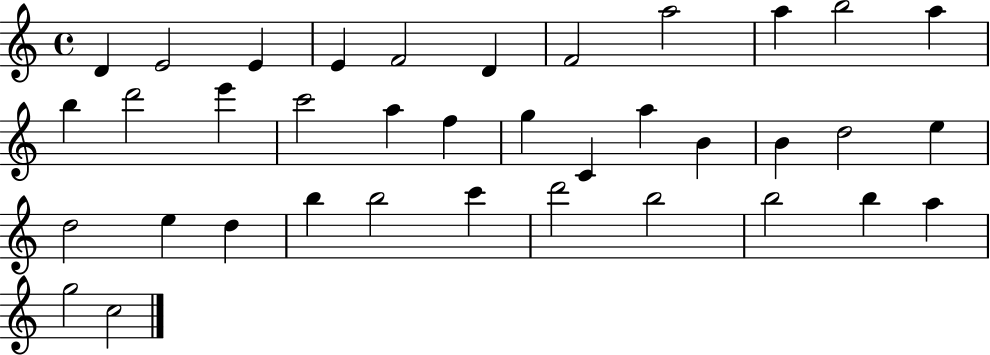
X:1
T:
M:C
L:1/8
K:C
D2 E4 E2 | E2 F4 D2 | F4 a4 | a2 b4 a2 |
b2 d'4 e'2 | c'4 a2 f2 | g2 C2 a2 B2 | B2 d4 e2 |
d4 e2 d2 | b2 b4 c'2 | d'4 b4 | b4 b2 a2 |
g4 c4 |]